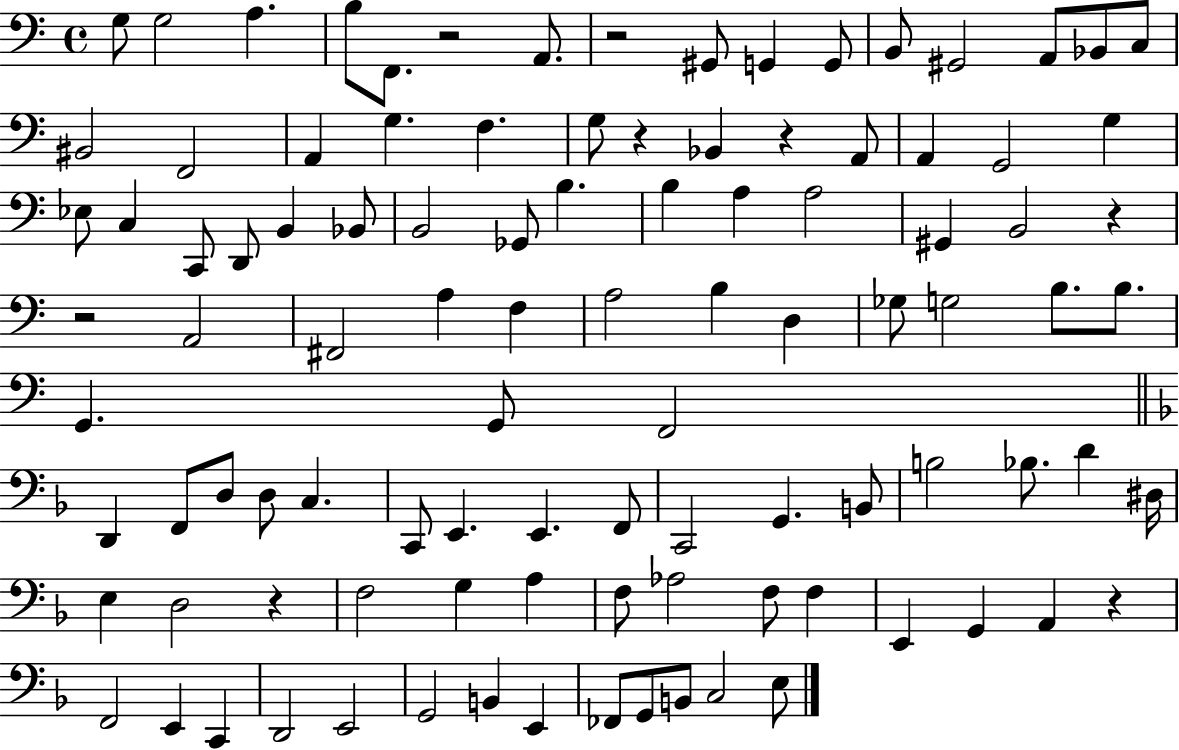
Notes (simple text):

G3/e G3/h A3/q. B3/e F2/e. R/h A2/e. R/h G#2/e G2/q G2/e B2/e G#2/h A2/e Bb2/e C3/e B#2/h F2/h A2/q G3/q. F3/q. G3/e R/q Bb2/q R/q A2/e A2/q G2/h G3/q Eb3/e C3/q C2/e D2/e B2/q Bb2/e B2/h Gb2/e B3/q. B3/q A3/q A3/h G#2/q B2/h R/q R/h A2/h F#2/h A3/q F3/q A3/h B3/q D3/q Gb3/e G3/h B3/e. B3/e. G2/q. G2/e F2/h D2/q F2/e D3/e D3/e C3/q. C2/e E2/q. E2/q. F2/e C2/h G2/q. B2/e B3/h Bb3/e. D4/q D#3/s E3/q D3/h R/q F3/h G3/q A3/q F3/e Ab3/h F3/e F3/q E2/q G2/q A2/q R/q F2/h E2/q C2/q D2/h E2/h G2/h B2/q E2/q Fb2/e G2/e B2/e C3/h E3/e